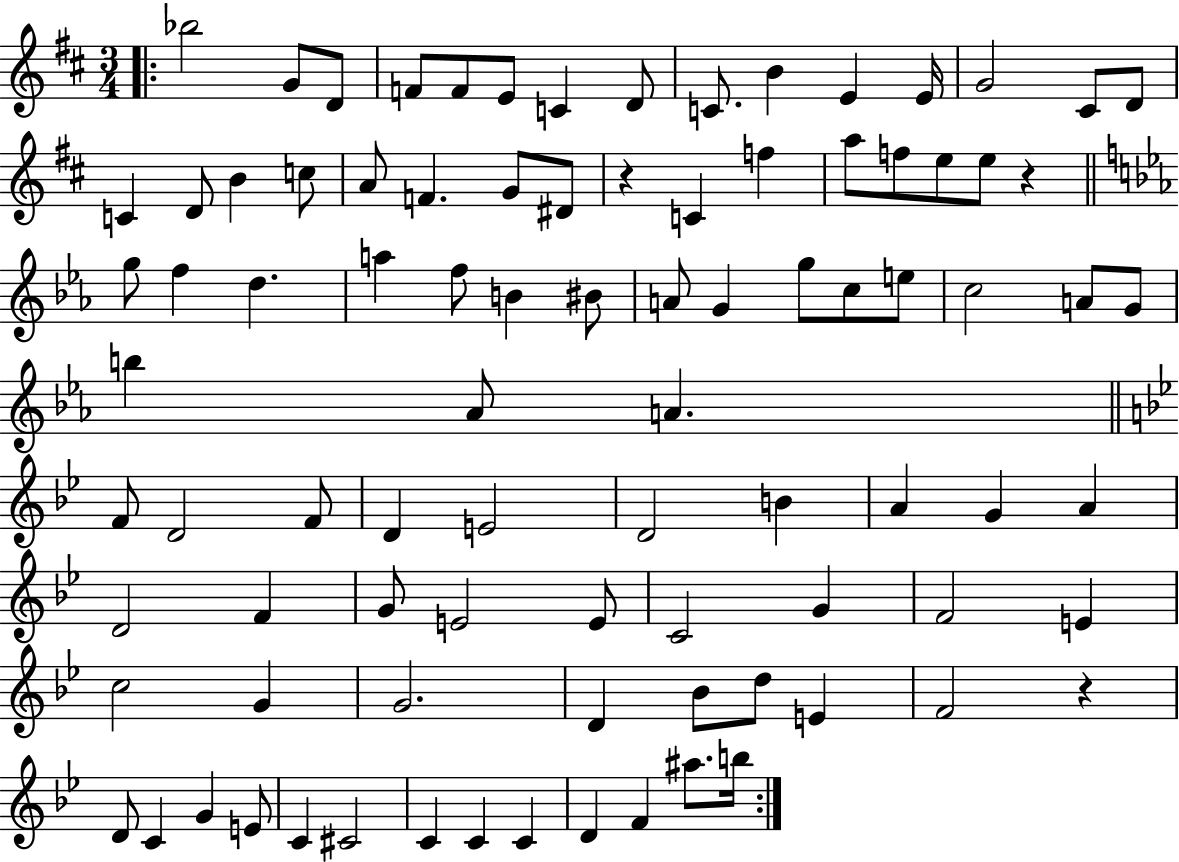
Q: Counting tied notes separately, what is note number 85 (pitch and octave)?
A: F4